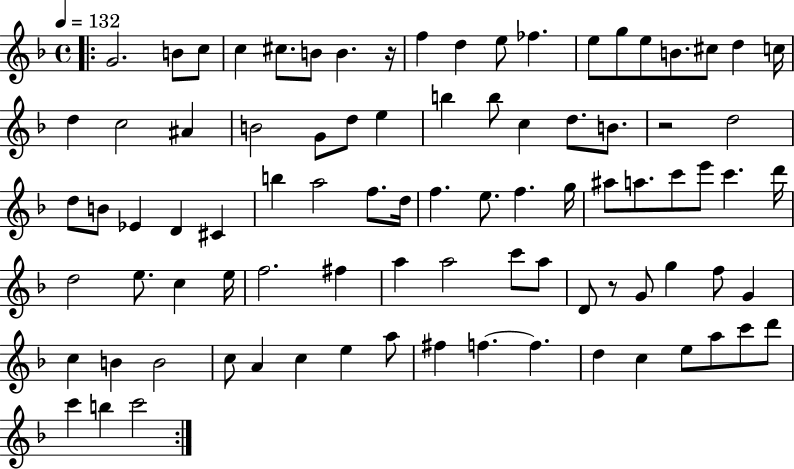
{
  \clef treble
  \time 4/4
  \defaultTimeSignature
  \key f \major
  \tempo 4 = 132
  \repeat volta 2 { \bar ".|:" g'2. b'8 c''8 | c''4 cis''8. b'8 b'4. r16 | f''4 d''4 e''8 fes''4. | e''8 g''8 e''8 b'8. cis''8 d''4 c''16 | \break d''4 c''2 ais'4 | b'2 g'8 d''8 e''4 | b''4 b''8 c''4 d''8. b'8. | r2 d''2 | \break d''8 b'8 ees'4 d'4 cis'4 | b''4 a''2 f''8. d''16 | f''4. e''8. f''4. g''16 | ais''8 a''8. c'''8 e'''8 c'''4. d'''16 | \break d''2 e''8. c''4 e''16 | f''2. fis''4 | a''4 a''2 c'''8 a''8 | d'8 r8 g'8 g''4 f''8 g'4 | \break c''4 b'4 b'2 | c''8 a'4 c''4 e''4 a''8 | fis''4 f''4.~ f''4. | d''4 c''4 e''8 a''8 c'''8 d'''8 | \break c'''4 b''4 c'''2 | }
}